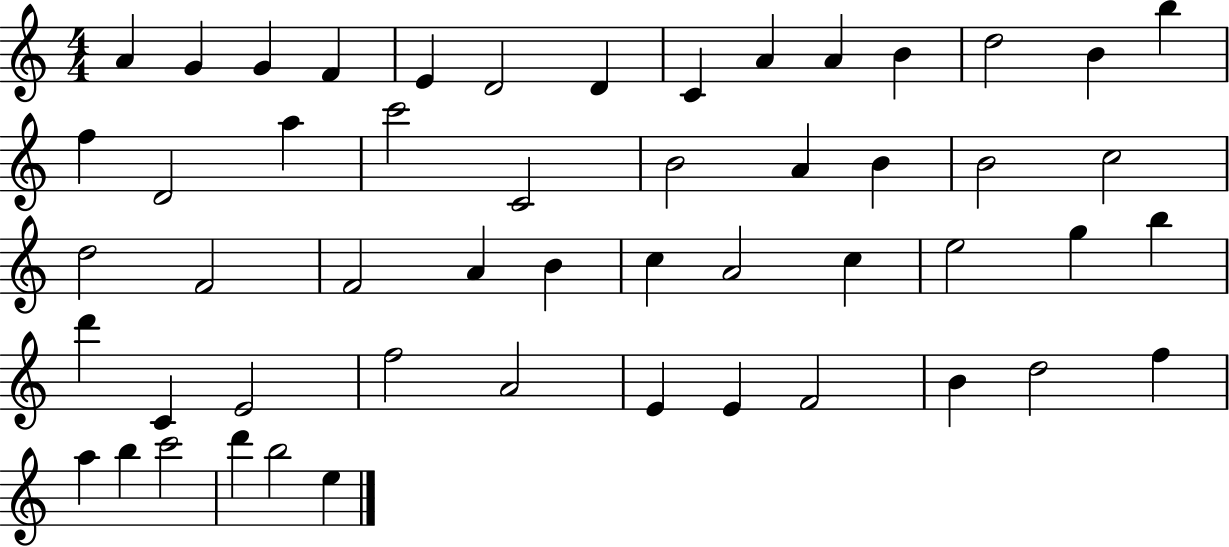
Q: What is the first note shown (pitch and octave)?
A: A4